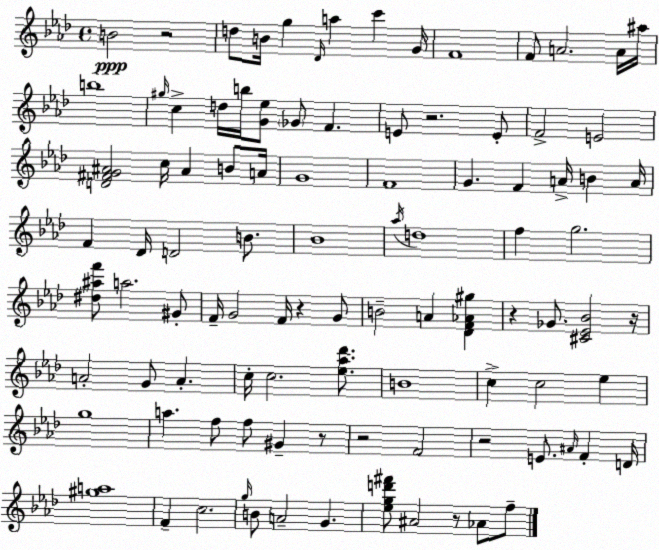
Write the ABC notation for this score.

X:1
T:
M:C
L:1/8
K:Fm
!ppp!=B4 z4 | =d =B/2 g2 {_D/2} =a2 c'2 G/2 | F8 | F =A6 =A/2 ^a/2 |
=b8 | {^g/2} !accent!c2 =d/2 =b/2 [=Ge] _G F3 | =E z6 .=E | !accent!F4 =E4 |
[=D^FG^A]4 c/2 ^A2 =B =A/2 | G8 | F8 | G3 F2 !accent!=A/2 =B2 =A/2 |
F2 D/2 =D4 =B3/2 | B8 | {/a/2} =d8 | f2 g6 |
[^d^af'] =a6 .^G | !tenuto!F/2 G4 F/2 z2 G | !tenuto!=B4 =A2 [DF_A^g]2 | z2 _G3/2 [^CEB]4 z/2 |
.=A4 G .=A3 | .c/2 c6 [ead']3/2 | =B8 | !accent!c2 c4 e2 |
g8 | =a3 f f !tenuto!^G2 z | z4 F4 | z4 =E3/2 {^A/2} .F2 =D/2 |
[^g=a]8 | !tenuto!F2 c6 | {g/2} =B !tenuto!=A4 G3 | [eg=d'^f'] ^A4 z _A !tenuto!=f |]